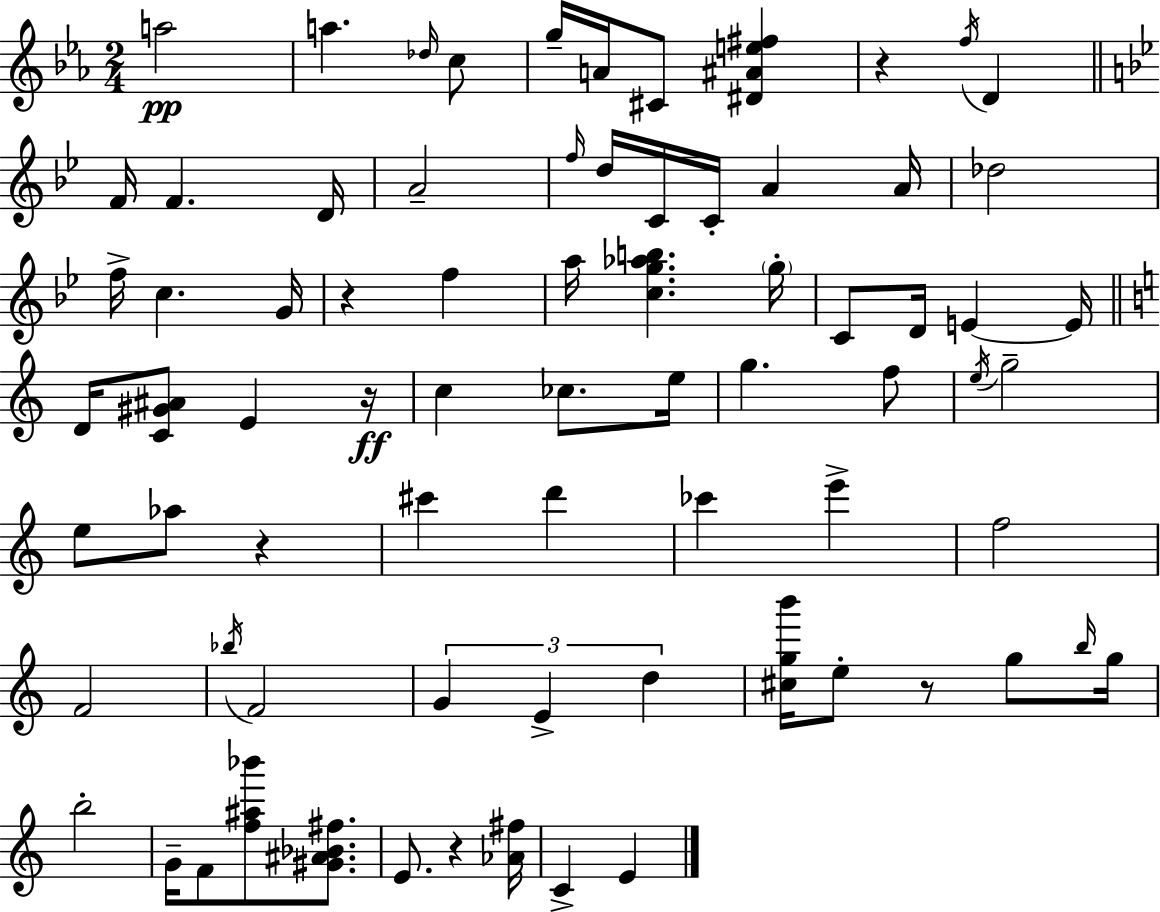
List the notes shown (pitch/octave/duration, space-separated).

A5/h A5/q. {Db5/s} C5/e G5/s A4/s C#4/e [D#4,A#4,E5,F#5]/q R/q {F5/s} D4/q F4/s F4/q. D4/s A4/h {F5/s} D5/s C4/s C4/s A4/q A4/s Db5/h F5/s C5/q. G4/s R/q F5/q A5/s [C5,G5,Ab5,B5]/q. G5/s C4/e D4/s E4/q E4/s D4/s [C4,G#4,A#4]/e E4/q R/s C5/q Cb5/e. E5/s G5/q. F5/e {E5/s} G5/h E5/e Ab5/e R/q C#6/q D6/q Cb6/q E6/q F5/h F4/h {Bb5/s} F4/h 3(G4/q E4/q D5/q) [C#5,G5,B6]/s E5/e R/e G5/e {B5/s} G5/s B5/h G4/s F4/e [F5,A#5,Bb6]/e [G#4,A#4,Bb4,F#5]/e. E4/e. R/q [Ab4,F#5]/s C4/q E4/q